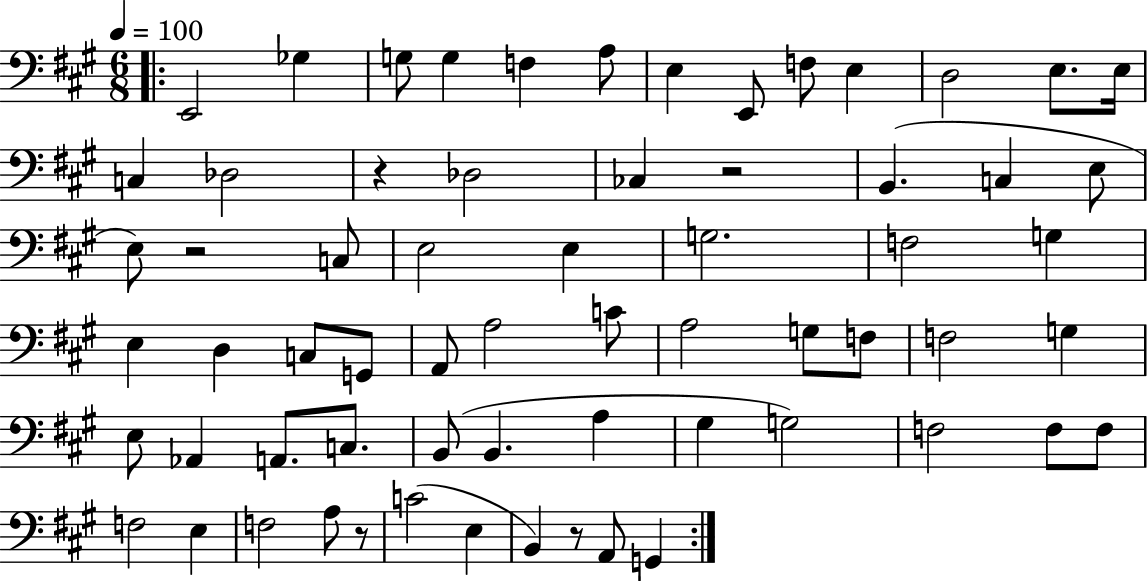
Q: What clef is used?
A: bass